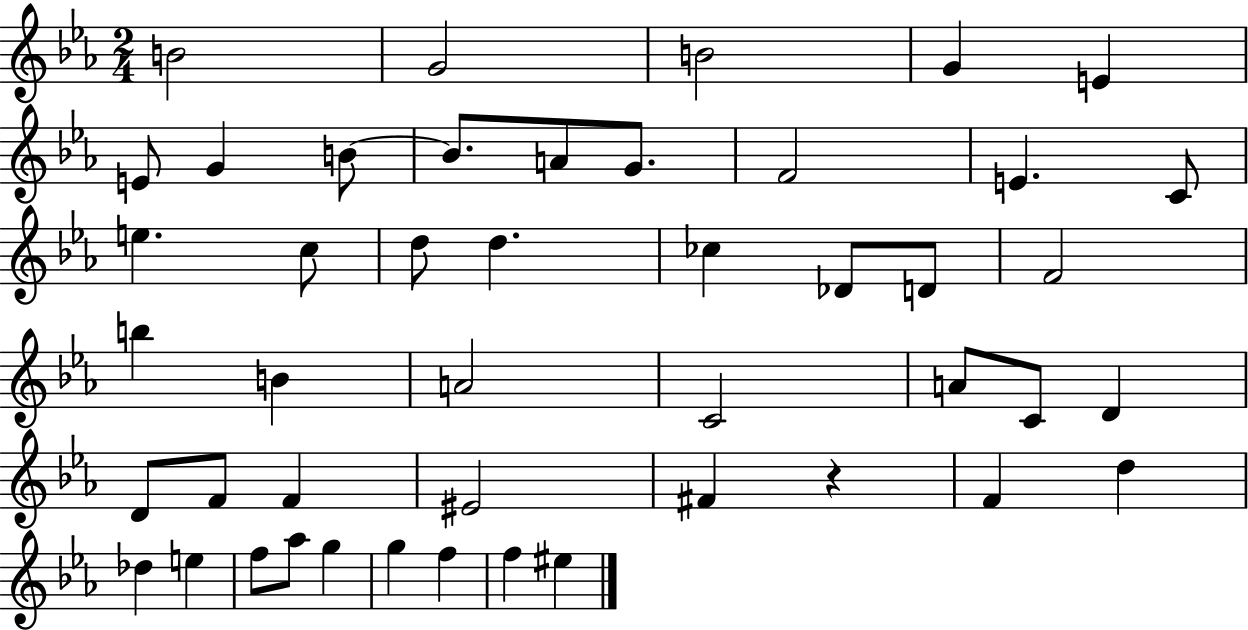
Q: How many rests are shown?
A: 1